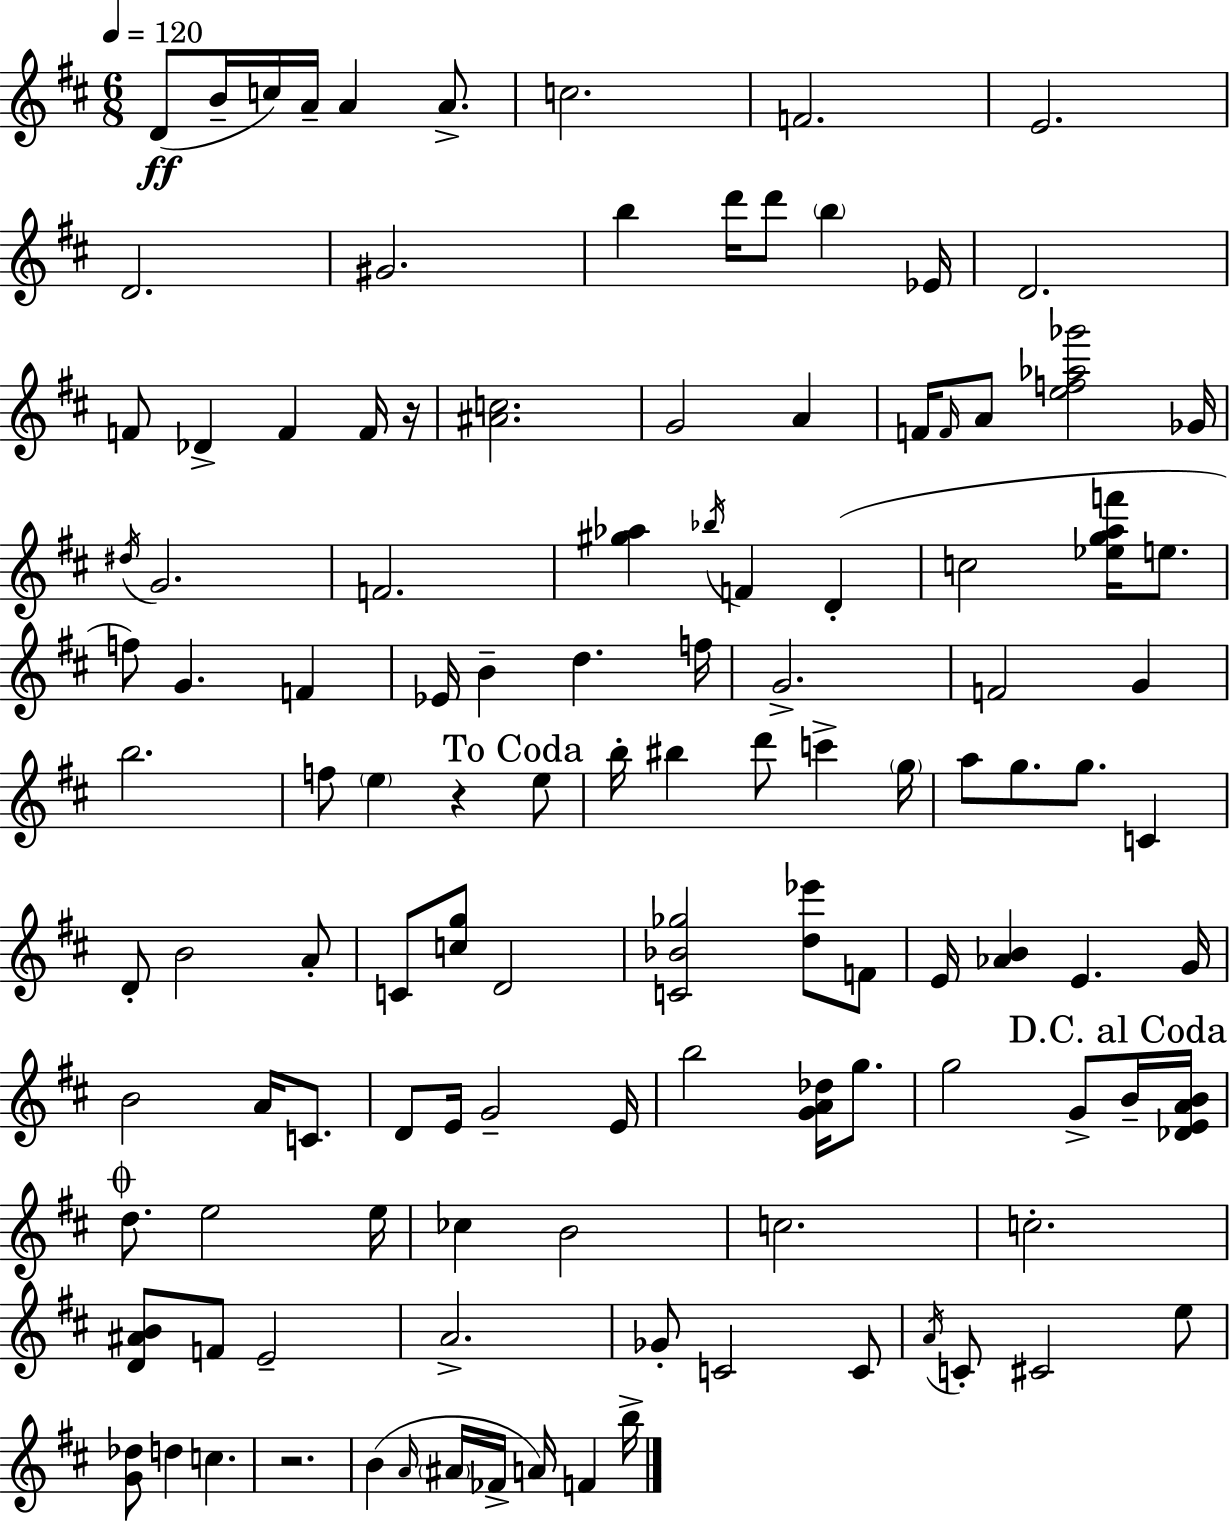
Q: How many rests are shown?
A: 3